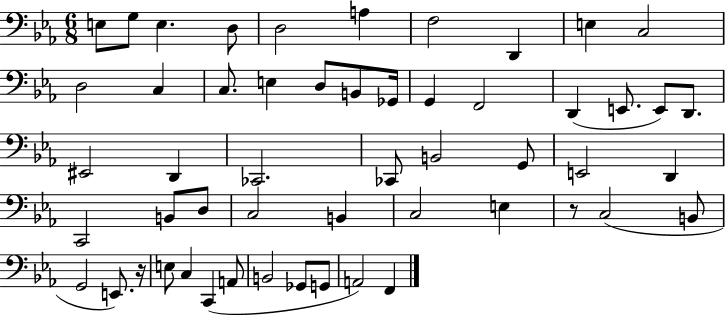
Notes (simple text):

E3/e G3/e E3/q. D3/e D3/h A3/q F3/h D2/q E3/q C3/h D3/h C3/q C3/e. E3/q D3/e B2/e Gb2/s G2/q F2/h D2/q E2/e. E2/e D2/e. E#2/h D2/q Cb2/h. Cb2/e B2/h G2/e E2/h D2/q C2/h B2/e D3/e C3/h B2/q C3/h E3/q R/e C3/h B2/e G2/h E2/e. R/s E3/e C3/q C2/q A2/e B2/h Gb2/e G2/e A2/h F2/q